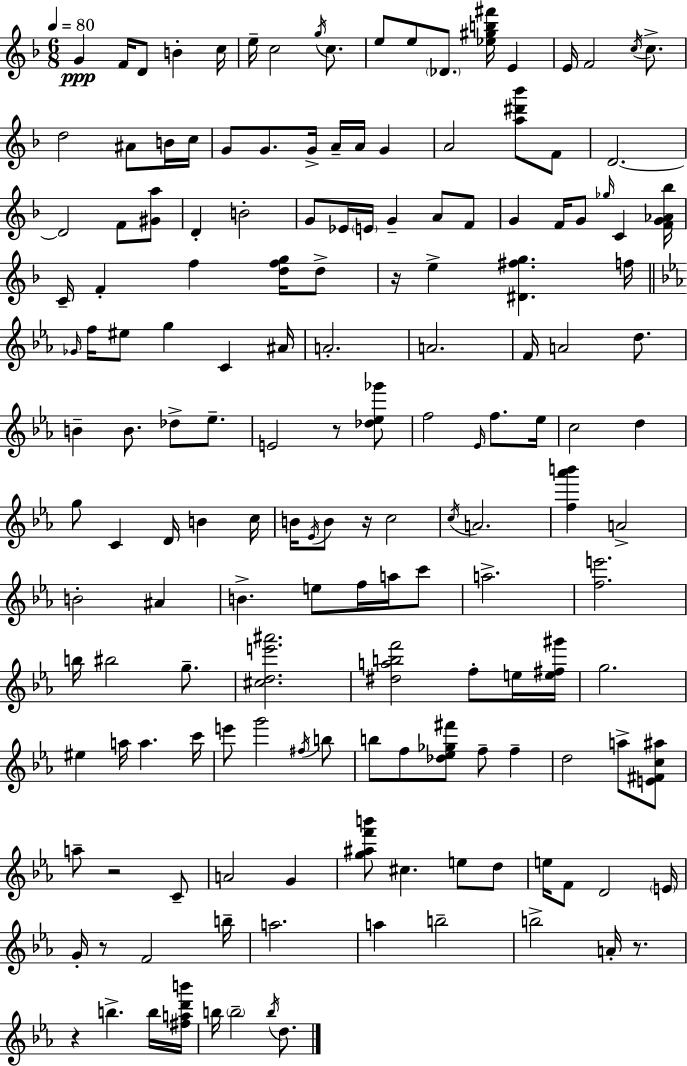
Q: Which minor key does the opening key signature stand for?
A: D minor